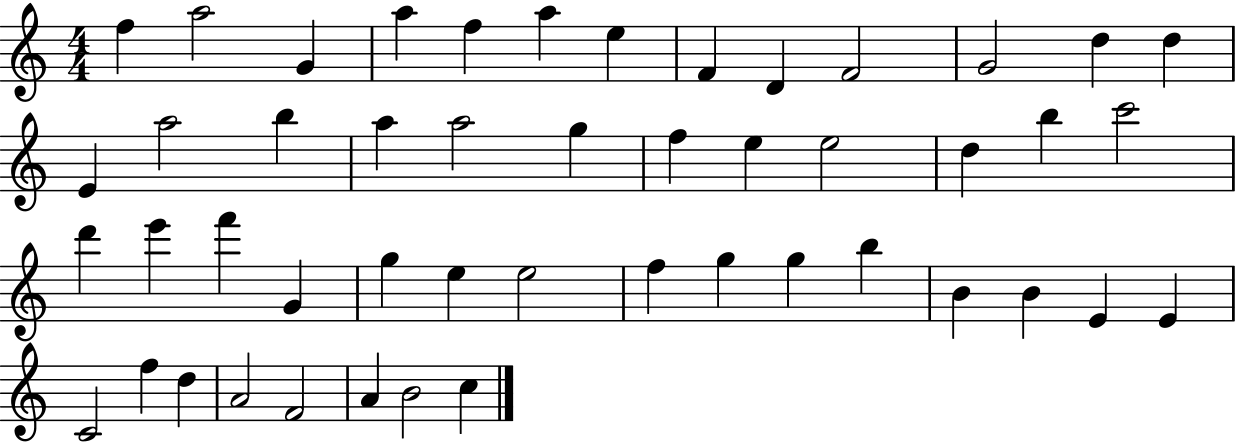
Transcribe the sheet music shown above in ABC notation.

X:1
T:
M:4/4
L:1/8
K:C
f2 a4 G2 | a2 f2 a2 e2 | F2 D2 F4 | G4 d2 d2 |
E2 a4 b2 | a2 a4 g2 | f2 e2 e4 | d2 b2 c'4 |
d'2 e'2 f'2 G2 | g2 e2 e4 | f2 g2 g2 b2 | B2 B2 E2 E2 |
C4 f2 d2 | A4 F4 | A2 B4 c2 |]